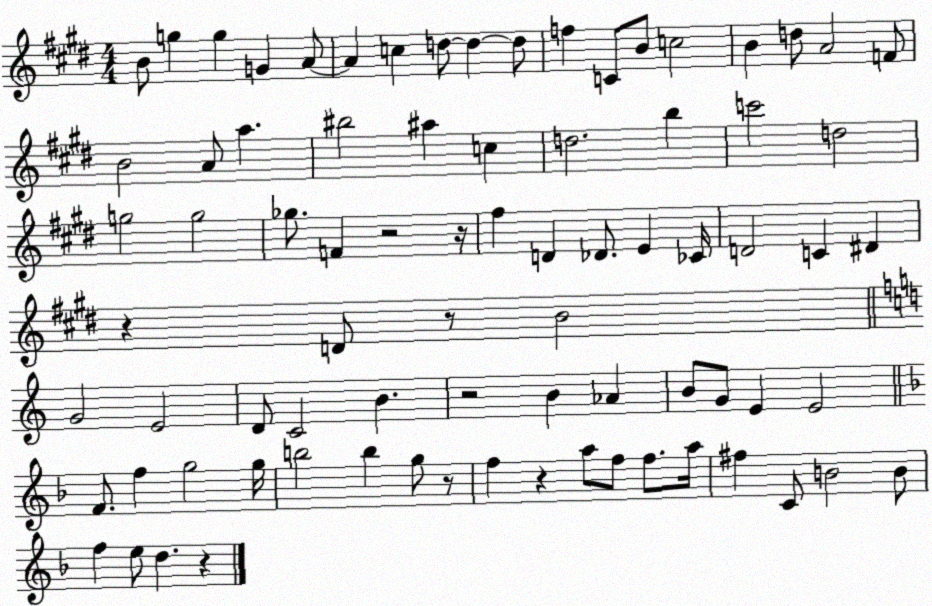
X:1
T:
M:4/4
L:1/8
K:E
B =g2 =g2 =G2 A- | A2 =c2 =d- =d2- =d | =f2 =C B =c4 | B2 =d A4 =F |
B4 A a3 | ^b4 ^a2 =c2 | =d6 b2 | =c'4 =d4 |
=g4 =g4 | _g3/2 =F2 z4 z/2 | f2 =D2 _D3/2 E2 _C/2 | =D4 =C2 ^D2 |
z2 =D z B4 ||
K:C
G4 E4 | D C4 B3 | z4 B2 _A2 | B G E2 E4 ||
K:F
F3/2 f2 g4 g/2 | =b4 =b2 g z | f2 z2 a f f3/2 a/2 | ^f2 C =B4 =B |
f2 e d3 z2 |]